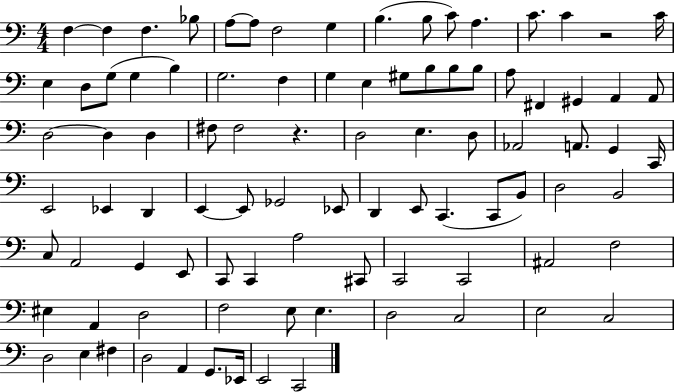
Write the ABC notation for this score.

X:1
T:
M:4/4
L:1/8
K:C clef=bass
F,2- F,2 F,3 _B, | A,- A, F,4 G,2 | (B,3 B, C) A,3 | C3/2 C2 z4 C/2 |
E,2 D, (G, G,2 B,2) | G,6 F,2 | G,2 E,2 ^G, B, B, B, | A, ^F,,2 ^G,,2 A,,2 A,, |
D,4- D,2 D,2 | ^F, ^F,4 z3 | D,4 E,3 D, | _A,,4 =A,,3/2 G,,2 C,,/2 |
E,,4 _E,,2 D,,2 | E,,2- E,, _G,,4 _E,, | D,,2 E,, (C,,3 C,, B,,) | D,4 B,,4 |
C, A,,4 G,,2 E,, | C,, C,,2 A,4 ^C,, | C,,4 C,,4 | ^A,,4 F,4 |
^E,2 A,,2 D,4 | F,4 E, E,3 | D,4 C,4 | E,4 C,4 |
D,4 E,2 ^F,2 | D,4 A,,2 G,,3/2 _E,,/2 | E,,4 C,,4 |]